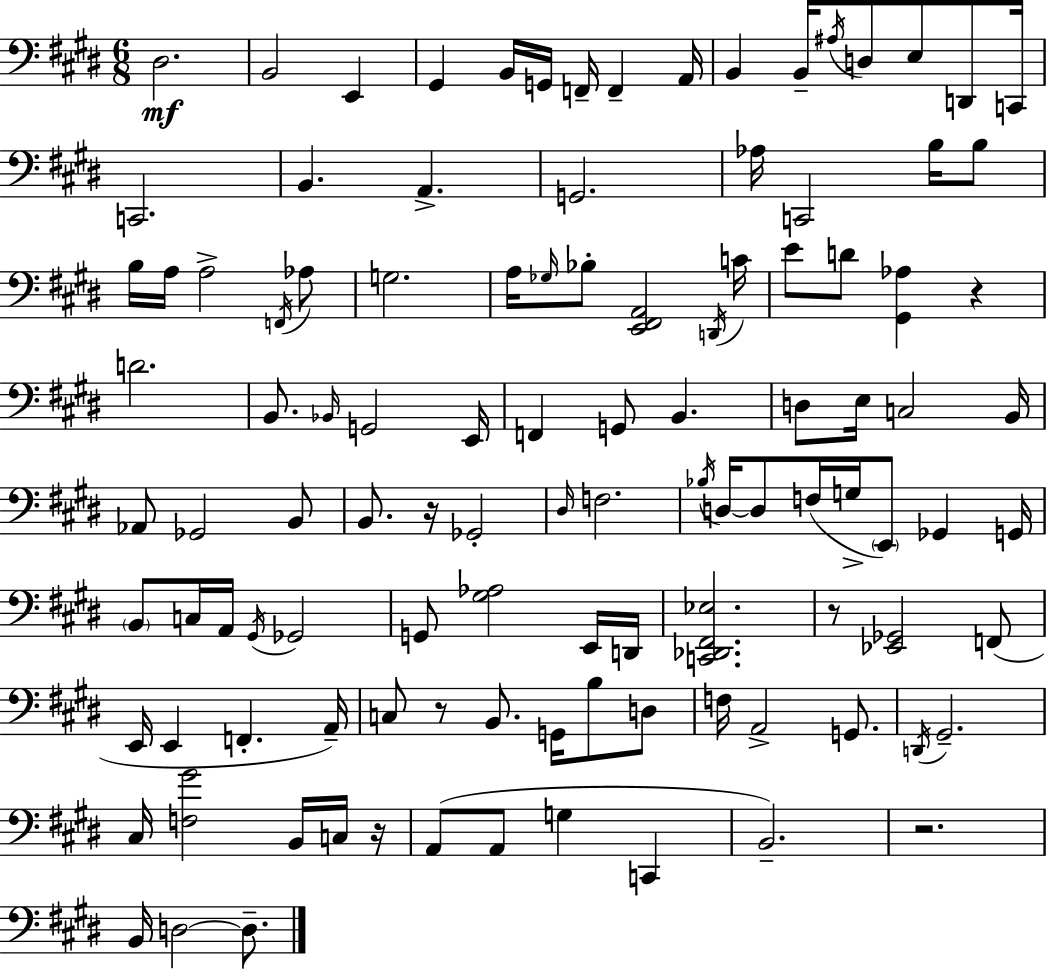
D#3/h. B2/h E2/q G#2/q B2/s G2/s F2/s F2/q A2/s B2/q B2/s {A#3/s} D3/e E3/e D2/e C2/s C2/h. B2/q. A2/q. G2/h. Ab3/s C2/h B3/s B3/e B3/s A3/s A3/h {F2/s} Ab3/e G3/h. A3/s {Gb3/s} Bb3/e [E2,F#2,A2]/h {D2/s} C4/s E4/e D4/e [G#2,Ab3]/q R/q D4/h. B2/e. {Bb2/s} G2/h E2/s F2/q G2/e B2/q. D3/e E3/s C3/h B2/s Ab2/e Gb2/h B2/e B2/e. R/s Gb2/h {D#3/s} F3/h. {Bb3/s} D3/s D3/e F3/s G3/s E2/e Gb2/q G2/s B2/e C3/s A2/s {G#2/s} Gb2/h G2/e [G#3,Ab3]/h E2/s D2/s [C2,Db2,F#2,Eb3]/h. R/e [Eb2,Gb2]/h F2/e E2/s E2/q F2/q. A2/s C3/e R/e B2/e. G2/s B3/e D3/e F3/s A2/h G2/e. {D2/s} G#2/h. C#3/s [F3,G#4]/h B2/s C3/s R/s A2/e A2/e G3/q C2/q B2/h. R/h. B2/s D3/h D3/e.